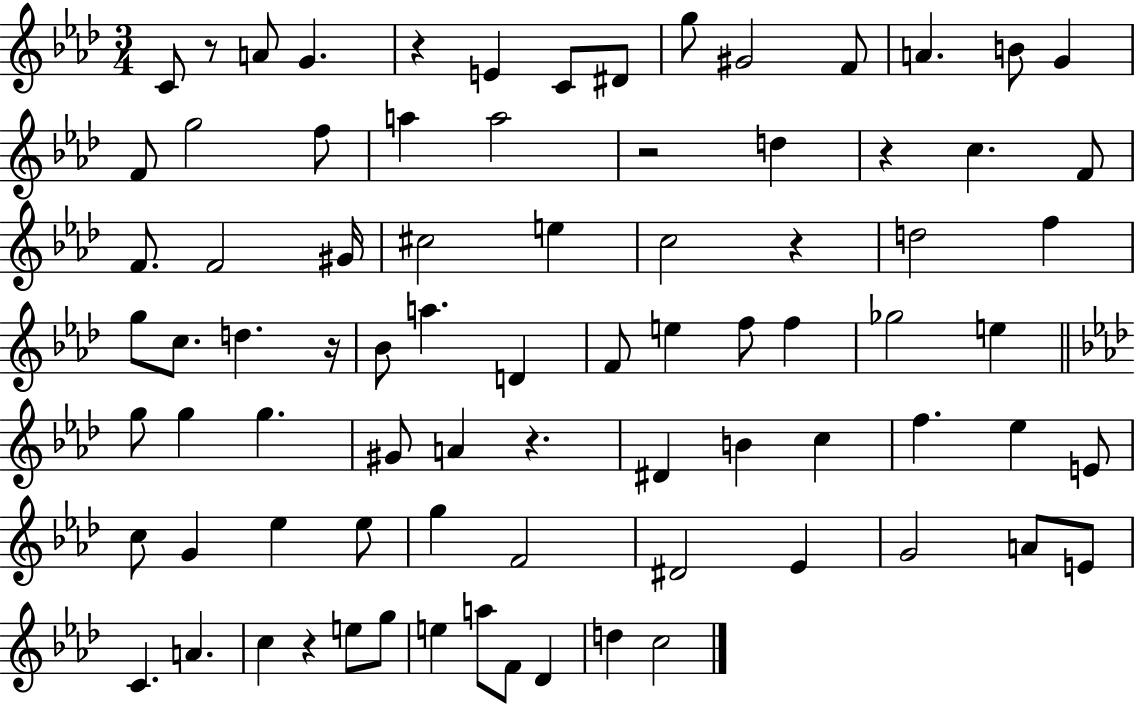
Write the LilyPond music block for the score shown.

{
  \clef treble
  \numericTimeSignature
  \time 3/4
  \key aes \major
  c'8 r8 a'8 g'4. | r4 e'4 c'8 dis'8 | g''8 gis'2 f'8 | a'4. b'8 g'4 | \break f'8 g''2 f''8 | a''4 a''2 | r2 d''4 | r4 c''4. f'8 | \break f'8. f'2 gis'16 | cis''2 e''4 | c''2 r4 | d''2 f''4 | \break g''8 c''8. d''4. r16 | bes'8 a''4. d'4 | f'8 e''4 f''8 f''4 | ges''2 e''4 | \break \bar "||" \break \key aes \major g''8 g''4 g''4. | gis'8 a'4 r4. | dis'4 b'4 c''4 | f''4. ees''4 e'8 | \break c''8 g'4 ees''4 ees''8 | g''4 f'2 | dis'2 ees'4 | g'2 a'8 e'8 | \break c'4. a'4. | c''4 r4 e''8 g''8 | e''4 a''8 f'8 des'4 | d''4 c''2 | \break \bar "|."
}